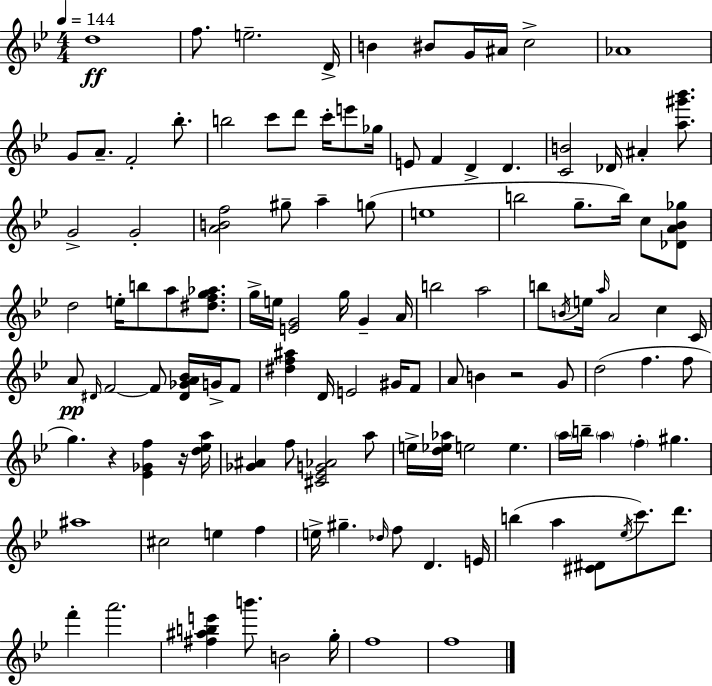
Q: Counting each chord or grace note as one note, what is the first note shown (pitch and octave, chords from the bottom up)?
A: D5